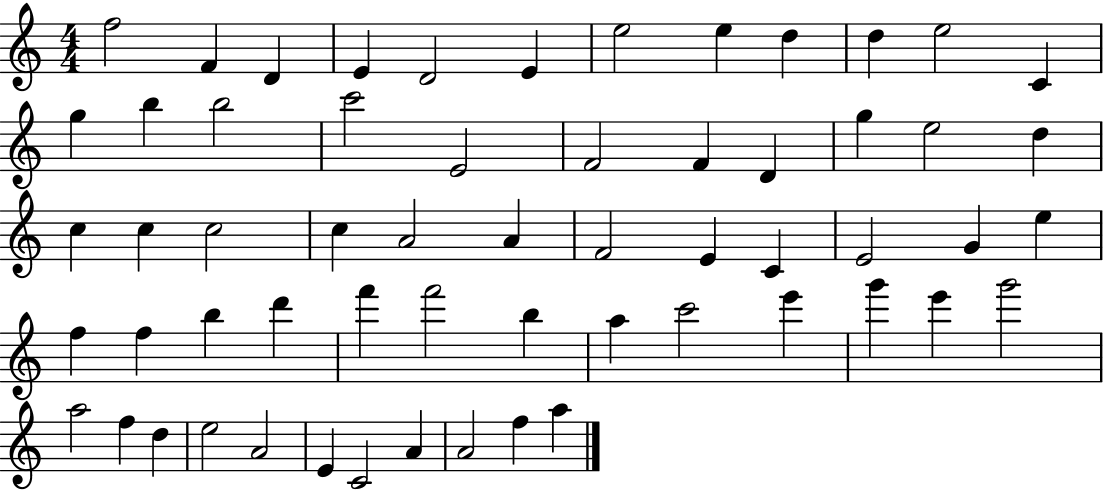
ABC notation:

X:1
T:
M:4/4
L:1/8
K:C
f4 F2 D2 | E2 D4 E2 | e4 e2 d2 | d2 e4 C2 |
g2 b2 b4 | c'4 E4 | F4 F2 D2 | g2 e4 d2 |
c2 c2 c4 | c2 A4 A2 | F4 E2 C2 | E4 G2 e2 |
f2 f2 b2 d'2 | f'2 f'4 b2 | a2 c'4 e'2 | g'2 e'2 g'4 |
a4 f2 d2 | e4 A4 | E2 C4 A2 | A4 f2 a2 |]